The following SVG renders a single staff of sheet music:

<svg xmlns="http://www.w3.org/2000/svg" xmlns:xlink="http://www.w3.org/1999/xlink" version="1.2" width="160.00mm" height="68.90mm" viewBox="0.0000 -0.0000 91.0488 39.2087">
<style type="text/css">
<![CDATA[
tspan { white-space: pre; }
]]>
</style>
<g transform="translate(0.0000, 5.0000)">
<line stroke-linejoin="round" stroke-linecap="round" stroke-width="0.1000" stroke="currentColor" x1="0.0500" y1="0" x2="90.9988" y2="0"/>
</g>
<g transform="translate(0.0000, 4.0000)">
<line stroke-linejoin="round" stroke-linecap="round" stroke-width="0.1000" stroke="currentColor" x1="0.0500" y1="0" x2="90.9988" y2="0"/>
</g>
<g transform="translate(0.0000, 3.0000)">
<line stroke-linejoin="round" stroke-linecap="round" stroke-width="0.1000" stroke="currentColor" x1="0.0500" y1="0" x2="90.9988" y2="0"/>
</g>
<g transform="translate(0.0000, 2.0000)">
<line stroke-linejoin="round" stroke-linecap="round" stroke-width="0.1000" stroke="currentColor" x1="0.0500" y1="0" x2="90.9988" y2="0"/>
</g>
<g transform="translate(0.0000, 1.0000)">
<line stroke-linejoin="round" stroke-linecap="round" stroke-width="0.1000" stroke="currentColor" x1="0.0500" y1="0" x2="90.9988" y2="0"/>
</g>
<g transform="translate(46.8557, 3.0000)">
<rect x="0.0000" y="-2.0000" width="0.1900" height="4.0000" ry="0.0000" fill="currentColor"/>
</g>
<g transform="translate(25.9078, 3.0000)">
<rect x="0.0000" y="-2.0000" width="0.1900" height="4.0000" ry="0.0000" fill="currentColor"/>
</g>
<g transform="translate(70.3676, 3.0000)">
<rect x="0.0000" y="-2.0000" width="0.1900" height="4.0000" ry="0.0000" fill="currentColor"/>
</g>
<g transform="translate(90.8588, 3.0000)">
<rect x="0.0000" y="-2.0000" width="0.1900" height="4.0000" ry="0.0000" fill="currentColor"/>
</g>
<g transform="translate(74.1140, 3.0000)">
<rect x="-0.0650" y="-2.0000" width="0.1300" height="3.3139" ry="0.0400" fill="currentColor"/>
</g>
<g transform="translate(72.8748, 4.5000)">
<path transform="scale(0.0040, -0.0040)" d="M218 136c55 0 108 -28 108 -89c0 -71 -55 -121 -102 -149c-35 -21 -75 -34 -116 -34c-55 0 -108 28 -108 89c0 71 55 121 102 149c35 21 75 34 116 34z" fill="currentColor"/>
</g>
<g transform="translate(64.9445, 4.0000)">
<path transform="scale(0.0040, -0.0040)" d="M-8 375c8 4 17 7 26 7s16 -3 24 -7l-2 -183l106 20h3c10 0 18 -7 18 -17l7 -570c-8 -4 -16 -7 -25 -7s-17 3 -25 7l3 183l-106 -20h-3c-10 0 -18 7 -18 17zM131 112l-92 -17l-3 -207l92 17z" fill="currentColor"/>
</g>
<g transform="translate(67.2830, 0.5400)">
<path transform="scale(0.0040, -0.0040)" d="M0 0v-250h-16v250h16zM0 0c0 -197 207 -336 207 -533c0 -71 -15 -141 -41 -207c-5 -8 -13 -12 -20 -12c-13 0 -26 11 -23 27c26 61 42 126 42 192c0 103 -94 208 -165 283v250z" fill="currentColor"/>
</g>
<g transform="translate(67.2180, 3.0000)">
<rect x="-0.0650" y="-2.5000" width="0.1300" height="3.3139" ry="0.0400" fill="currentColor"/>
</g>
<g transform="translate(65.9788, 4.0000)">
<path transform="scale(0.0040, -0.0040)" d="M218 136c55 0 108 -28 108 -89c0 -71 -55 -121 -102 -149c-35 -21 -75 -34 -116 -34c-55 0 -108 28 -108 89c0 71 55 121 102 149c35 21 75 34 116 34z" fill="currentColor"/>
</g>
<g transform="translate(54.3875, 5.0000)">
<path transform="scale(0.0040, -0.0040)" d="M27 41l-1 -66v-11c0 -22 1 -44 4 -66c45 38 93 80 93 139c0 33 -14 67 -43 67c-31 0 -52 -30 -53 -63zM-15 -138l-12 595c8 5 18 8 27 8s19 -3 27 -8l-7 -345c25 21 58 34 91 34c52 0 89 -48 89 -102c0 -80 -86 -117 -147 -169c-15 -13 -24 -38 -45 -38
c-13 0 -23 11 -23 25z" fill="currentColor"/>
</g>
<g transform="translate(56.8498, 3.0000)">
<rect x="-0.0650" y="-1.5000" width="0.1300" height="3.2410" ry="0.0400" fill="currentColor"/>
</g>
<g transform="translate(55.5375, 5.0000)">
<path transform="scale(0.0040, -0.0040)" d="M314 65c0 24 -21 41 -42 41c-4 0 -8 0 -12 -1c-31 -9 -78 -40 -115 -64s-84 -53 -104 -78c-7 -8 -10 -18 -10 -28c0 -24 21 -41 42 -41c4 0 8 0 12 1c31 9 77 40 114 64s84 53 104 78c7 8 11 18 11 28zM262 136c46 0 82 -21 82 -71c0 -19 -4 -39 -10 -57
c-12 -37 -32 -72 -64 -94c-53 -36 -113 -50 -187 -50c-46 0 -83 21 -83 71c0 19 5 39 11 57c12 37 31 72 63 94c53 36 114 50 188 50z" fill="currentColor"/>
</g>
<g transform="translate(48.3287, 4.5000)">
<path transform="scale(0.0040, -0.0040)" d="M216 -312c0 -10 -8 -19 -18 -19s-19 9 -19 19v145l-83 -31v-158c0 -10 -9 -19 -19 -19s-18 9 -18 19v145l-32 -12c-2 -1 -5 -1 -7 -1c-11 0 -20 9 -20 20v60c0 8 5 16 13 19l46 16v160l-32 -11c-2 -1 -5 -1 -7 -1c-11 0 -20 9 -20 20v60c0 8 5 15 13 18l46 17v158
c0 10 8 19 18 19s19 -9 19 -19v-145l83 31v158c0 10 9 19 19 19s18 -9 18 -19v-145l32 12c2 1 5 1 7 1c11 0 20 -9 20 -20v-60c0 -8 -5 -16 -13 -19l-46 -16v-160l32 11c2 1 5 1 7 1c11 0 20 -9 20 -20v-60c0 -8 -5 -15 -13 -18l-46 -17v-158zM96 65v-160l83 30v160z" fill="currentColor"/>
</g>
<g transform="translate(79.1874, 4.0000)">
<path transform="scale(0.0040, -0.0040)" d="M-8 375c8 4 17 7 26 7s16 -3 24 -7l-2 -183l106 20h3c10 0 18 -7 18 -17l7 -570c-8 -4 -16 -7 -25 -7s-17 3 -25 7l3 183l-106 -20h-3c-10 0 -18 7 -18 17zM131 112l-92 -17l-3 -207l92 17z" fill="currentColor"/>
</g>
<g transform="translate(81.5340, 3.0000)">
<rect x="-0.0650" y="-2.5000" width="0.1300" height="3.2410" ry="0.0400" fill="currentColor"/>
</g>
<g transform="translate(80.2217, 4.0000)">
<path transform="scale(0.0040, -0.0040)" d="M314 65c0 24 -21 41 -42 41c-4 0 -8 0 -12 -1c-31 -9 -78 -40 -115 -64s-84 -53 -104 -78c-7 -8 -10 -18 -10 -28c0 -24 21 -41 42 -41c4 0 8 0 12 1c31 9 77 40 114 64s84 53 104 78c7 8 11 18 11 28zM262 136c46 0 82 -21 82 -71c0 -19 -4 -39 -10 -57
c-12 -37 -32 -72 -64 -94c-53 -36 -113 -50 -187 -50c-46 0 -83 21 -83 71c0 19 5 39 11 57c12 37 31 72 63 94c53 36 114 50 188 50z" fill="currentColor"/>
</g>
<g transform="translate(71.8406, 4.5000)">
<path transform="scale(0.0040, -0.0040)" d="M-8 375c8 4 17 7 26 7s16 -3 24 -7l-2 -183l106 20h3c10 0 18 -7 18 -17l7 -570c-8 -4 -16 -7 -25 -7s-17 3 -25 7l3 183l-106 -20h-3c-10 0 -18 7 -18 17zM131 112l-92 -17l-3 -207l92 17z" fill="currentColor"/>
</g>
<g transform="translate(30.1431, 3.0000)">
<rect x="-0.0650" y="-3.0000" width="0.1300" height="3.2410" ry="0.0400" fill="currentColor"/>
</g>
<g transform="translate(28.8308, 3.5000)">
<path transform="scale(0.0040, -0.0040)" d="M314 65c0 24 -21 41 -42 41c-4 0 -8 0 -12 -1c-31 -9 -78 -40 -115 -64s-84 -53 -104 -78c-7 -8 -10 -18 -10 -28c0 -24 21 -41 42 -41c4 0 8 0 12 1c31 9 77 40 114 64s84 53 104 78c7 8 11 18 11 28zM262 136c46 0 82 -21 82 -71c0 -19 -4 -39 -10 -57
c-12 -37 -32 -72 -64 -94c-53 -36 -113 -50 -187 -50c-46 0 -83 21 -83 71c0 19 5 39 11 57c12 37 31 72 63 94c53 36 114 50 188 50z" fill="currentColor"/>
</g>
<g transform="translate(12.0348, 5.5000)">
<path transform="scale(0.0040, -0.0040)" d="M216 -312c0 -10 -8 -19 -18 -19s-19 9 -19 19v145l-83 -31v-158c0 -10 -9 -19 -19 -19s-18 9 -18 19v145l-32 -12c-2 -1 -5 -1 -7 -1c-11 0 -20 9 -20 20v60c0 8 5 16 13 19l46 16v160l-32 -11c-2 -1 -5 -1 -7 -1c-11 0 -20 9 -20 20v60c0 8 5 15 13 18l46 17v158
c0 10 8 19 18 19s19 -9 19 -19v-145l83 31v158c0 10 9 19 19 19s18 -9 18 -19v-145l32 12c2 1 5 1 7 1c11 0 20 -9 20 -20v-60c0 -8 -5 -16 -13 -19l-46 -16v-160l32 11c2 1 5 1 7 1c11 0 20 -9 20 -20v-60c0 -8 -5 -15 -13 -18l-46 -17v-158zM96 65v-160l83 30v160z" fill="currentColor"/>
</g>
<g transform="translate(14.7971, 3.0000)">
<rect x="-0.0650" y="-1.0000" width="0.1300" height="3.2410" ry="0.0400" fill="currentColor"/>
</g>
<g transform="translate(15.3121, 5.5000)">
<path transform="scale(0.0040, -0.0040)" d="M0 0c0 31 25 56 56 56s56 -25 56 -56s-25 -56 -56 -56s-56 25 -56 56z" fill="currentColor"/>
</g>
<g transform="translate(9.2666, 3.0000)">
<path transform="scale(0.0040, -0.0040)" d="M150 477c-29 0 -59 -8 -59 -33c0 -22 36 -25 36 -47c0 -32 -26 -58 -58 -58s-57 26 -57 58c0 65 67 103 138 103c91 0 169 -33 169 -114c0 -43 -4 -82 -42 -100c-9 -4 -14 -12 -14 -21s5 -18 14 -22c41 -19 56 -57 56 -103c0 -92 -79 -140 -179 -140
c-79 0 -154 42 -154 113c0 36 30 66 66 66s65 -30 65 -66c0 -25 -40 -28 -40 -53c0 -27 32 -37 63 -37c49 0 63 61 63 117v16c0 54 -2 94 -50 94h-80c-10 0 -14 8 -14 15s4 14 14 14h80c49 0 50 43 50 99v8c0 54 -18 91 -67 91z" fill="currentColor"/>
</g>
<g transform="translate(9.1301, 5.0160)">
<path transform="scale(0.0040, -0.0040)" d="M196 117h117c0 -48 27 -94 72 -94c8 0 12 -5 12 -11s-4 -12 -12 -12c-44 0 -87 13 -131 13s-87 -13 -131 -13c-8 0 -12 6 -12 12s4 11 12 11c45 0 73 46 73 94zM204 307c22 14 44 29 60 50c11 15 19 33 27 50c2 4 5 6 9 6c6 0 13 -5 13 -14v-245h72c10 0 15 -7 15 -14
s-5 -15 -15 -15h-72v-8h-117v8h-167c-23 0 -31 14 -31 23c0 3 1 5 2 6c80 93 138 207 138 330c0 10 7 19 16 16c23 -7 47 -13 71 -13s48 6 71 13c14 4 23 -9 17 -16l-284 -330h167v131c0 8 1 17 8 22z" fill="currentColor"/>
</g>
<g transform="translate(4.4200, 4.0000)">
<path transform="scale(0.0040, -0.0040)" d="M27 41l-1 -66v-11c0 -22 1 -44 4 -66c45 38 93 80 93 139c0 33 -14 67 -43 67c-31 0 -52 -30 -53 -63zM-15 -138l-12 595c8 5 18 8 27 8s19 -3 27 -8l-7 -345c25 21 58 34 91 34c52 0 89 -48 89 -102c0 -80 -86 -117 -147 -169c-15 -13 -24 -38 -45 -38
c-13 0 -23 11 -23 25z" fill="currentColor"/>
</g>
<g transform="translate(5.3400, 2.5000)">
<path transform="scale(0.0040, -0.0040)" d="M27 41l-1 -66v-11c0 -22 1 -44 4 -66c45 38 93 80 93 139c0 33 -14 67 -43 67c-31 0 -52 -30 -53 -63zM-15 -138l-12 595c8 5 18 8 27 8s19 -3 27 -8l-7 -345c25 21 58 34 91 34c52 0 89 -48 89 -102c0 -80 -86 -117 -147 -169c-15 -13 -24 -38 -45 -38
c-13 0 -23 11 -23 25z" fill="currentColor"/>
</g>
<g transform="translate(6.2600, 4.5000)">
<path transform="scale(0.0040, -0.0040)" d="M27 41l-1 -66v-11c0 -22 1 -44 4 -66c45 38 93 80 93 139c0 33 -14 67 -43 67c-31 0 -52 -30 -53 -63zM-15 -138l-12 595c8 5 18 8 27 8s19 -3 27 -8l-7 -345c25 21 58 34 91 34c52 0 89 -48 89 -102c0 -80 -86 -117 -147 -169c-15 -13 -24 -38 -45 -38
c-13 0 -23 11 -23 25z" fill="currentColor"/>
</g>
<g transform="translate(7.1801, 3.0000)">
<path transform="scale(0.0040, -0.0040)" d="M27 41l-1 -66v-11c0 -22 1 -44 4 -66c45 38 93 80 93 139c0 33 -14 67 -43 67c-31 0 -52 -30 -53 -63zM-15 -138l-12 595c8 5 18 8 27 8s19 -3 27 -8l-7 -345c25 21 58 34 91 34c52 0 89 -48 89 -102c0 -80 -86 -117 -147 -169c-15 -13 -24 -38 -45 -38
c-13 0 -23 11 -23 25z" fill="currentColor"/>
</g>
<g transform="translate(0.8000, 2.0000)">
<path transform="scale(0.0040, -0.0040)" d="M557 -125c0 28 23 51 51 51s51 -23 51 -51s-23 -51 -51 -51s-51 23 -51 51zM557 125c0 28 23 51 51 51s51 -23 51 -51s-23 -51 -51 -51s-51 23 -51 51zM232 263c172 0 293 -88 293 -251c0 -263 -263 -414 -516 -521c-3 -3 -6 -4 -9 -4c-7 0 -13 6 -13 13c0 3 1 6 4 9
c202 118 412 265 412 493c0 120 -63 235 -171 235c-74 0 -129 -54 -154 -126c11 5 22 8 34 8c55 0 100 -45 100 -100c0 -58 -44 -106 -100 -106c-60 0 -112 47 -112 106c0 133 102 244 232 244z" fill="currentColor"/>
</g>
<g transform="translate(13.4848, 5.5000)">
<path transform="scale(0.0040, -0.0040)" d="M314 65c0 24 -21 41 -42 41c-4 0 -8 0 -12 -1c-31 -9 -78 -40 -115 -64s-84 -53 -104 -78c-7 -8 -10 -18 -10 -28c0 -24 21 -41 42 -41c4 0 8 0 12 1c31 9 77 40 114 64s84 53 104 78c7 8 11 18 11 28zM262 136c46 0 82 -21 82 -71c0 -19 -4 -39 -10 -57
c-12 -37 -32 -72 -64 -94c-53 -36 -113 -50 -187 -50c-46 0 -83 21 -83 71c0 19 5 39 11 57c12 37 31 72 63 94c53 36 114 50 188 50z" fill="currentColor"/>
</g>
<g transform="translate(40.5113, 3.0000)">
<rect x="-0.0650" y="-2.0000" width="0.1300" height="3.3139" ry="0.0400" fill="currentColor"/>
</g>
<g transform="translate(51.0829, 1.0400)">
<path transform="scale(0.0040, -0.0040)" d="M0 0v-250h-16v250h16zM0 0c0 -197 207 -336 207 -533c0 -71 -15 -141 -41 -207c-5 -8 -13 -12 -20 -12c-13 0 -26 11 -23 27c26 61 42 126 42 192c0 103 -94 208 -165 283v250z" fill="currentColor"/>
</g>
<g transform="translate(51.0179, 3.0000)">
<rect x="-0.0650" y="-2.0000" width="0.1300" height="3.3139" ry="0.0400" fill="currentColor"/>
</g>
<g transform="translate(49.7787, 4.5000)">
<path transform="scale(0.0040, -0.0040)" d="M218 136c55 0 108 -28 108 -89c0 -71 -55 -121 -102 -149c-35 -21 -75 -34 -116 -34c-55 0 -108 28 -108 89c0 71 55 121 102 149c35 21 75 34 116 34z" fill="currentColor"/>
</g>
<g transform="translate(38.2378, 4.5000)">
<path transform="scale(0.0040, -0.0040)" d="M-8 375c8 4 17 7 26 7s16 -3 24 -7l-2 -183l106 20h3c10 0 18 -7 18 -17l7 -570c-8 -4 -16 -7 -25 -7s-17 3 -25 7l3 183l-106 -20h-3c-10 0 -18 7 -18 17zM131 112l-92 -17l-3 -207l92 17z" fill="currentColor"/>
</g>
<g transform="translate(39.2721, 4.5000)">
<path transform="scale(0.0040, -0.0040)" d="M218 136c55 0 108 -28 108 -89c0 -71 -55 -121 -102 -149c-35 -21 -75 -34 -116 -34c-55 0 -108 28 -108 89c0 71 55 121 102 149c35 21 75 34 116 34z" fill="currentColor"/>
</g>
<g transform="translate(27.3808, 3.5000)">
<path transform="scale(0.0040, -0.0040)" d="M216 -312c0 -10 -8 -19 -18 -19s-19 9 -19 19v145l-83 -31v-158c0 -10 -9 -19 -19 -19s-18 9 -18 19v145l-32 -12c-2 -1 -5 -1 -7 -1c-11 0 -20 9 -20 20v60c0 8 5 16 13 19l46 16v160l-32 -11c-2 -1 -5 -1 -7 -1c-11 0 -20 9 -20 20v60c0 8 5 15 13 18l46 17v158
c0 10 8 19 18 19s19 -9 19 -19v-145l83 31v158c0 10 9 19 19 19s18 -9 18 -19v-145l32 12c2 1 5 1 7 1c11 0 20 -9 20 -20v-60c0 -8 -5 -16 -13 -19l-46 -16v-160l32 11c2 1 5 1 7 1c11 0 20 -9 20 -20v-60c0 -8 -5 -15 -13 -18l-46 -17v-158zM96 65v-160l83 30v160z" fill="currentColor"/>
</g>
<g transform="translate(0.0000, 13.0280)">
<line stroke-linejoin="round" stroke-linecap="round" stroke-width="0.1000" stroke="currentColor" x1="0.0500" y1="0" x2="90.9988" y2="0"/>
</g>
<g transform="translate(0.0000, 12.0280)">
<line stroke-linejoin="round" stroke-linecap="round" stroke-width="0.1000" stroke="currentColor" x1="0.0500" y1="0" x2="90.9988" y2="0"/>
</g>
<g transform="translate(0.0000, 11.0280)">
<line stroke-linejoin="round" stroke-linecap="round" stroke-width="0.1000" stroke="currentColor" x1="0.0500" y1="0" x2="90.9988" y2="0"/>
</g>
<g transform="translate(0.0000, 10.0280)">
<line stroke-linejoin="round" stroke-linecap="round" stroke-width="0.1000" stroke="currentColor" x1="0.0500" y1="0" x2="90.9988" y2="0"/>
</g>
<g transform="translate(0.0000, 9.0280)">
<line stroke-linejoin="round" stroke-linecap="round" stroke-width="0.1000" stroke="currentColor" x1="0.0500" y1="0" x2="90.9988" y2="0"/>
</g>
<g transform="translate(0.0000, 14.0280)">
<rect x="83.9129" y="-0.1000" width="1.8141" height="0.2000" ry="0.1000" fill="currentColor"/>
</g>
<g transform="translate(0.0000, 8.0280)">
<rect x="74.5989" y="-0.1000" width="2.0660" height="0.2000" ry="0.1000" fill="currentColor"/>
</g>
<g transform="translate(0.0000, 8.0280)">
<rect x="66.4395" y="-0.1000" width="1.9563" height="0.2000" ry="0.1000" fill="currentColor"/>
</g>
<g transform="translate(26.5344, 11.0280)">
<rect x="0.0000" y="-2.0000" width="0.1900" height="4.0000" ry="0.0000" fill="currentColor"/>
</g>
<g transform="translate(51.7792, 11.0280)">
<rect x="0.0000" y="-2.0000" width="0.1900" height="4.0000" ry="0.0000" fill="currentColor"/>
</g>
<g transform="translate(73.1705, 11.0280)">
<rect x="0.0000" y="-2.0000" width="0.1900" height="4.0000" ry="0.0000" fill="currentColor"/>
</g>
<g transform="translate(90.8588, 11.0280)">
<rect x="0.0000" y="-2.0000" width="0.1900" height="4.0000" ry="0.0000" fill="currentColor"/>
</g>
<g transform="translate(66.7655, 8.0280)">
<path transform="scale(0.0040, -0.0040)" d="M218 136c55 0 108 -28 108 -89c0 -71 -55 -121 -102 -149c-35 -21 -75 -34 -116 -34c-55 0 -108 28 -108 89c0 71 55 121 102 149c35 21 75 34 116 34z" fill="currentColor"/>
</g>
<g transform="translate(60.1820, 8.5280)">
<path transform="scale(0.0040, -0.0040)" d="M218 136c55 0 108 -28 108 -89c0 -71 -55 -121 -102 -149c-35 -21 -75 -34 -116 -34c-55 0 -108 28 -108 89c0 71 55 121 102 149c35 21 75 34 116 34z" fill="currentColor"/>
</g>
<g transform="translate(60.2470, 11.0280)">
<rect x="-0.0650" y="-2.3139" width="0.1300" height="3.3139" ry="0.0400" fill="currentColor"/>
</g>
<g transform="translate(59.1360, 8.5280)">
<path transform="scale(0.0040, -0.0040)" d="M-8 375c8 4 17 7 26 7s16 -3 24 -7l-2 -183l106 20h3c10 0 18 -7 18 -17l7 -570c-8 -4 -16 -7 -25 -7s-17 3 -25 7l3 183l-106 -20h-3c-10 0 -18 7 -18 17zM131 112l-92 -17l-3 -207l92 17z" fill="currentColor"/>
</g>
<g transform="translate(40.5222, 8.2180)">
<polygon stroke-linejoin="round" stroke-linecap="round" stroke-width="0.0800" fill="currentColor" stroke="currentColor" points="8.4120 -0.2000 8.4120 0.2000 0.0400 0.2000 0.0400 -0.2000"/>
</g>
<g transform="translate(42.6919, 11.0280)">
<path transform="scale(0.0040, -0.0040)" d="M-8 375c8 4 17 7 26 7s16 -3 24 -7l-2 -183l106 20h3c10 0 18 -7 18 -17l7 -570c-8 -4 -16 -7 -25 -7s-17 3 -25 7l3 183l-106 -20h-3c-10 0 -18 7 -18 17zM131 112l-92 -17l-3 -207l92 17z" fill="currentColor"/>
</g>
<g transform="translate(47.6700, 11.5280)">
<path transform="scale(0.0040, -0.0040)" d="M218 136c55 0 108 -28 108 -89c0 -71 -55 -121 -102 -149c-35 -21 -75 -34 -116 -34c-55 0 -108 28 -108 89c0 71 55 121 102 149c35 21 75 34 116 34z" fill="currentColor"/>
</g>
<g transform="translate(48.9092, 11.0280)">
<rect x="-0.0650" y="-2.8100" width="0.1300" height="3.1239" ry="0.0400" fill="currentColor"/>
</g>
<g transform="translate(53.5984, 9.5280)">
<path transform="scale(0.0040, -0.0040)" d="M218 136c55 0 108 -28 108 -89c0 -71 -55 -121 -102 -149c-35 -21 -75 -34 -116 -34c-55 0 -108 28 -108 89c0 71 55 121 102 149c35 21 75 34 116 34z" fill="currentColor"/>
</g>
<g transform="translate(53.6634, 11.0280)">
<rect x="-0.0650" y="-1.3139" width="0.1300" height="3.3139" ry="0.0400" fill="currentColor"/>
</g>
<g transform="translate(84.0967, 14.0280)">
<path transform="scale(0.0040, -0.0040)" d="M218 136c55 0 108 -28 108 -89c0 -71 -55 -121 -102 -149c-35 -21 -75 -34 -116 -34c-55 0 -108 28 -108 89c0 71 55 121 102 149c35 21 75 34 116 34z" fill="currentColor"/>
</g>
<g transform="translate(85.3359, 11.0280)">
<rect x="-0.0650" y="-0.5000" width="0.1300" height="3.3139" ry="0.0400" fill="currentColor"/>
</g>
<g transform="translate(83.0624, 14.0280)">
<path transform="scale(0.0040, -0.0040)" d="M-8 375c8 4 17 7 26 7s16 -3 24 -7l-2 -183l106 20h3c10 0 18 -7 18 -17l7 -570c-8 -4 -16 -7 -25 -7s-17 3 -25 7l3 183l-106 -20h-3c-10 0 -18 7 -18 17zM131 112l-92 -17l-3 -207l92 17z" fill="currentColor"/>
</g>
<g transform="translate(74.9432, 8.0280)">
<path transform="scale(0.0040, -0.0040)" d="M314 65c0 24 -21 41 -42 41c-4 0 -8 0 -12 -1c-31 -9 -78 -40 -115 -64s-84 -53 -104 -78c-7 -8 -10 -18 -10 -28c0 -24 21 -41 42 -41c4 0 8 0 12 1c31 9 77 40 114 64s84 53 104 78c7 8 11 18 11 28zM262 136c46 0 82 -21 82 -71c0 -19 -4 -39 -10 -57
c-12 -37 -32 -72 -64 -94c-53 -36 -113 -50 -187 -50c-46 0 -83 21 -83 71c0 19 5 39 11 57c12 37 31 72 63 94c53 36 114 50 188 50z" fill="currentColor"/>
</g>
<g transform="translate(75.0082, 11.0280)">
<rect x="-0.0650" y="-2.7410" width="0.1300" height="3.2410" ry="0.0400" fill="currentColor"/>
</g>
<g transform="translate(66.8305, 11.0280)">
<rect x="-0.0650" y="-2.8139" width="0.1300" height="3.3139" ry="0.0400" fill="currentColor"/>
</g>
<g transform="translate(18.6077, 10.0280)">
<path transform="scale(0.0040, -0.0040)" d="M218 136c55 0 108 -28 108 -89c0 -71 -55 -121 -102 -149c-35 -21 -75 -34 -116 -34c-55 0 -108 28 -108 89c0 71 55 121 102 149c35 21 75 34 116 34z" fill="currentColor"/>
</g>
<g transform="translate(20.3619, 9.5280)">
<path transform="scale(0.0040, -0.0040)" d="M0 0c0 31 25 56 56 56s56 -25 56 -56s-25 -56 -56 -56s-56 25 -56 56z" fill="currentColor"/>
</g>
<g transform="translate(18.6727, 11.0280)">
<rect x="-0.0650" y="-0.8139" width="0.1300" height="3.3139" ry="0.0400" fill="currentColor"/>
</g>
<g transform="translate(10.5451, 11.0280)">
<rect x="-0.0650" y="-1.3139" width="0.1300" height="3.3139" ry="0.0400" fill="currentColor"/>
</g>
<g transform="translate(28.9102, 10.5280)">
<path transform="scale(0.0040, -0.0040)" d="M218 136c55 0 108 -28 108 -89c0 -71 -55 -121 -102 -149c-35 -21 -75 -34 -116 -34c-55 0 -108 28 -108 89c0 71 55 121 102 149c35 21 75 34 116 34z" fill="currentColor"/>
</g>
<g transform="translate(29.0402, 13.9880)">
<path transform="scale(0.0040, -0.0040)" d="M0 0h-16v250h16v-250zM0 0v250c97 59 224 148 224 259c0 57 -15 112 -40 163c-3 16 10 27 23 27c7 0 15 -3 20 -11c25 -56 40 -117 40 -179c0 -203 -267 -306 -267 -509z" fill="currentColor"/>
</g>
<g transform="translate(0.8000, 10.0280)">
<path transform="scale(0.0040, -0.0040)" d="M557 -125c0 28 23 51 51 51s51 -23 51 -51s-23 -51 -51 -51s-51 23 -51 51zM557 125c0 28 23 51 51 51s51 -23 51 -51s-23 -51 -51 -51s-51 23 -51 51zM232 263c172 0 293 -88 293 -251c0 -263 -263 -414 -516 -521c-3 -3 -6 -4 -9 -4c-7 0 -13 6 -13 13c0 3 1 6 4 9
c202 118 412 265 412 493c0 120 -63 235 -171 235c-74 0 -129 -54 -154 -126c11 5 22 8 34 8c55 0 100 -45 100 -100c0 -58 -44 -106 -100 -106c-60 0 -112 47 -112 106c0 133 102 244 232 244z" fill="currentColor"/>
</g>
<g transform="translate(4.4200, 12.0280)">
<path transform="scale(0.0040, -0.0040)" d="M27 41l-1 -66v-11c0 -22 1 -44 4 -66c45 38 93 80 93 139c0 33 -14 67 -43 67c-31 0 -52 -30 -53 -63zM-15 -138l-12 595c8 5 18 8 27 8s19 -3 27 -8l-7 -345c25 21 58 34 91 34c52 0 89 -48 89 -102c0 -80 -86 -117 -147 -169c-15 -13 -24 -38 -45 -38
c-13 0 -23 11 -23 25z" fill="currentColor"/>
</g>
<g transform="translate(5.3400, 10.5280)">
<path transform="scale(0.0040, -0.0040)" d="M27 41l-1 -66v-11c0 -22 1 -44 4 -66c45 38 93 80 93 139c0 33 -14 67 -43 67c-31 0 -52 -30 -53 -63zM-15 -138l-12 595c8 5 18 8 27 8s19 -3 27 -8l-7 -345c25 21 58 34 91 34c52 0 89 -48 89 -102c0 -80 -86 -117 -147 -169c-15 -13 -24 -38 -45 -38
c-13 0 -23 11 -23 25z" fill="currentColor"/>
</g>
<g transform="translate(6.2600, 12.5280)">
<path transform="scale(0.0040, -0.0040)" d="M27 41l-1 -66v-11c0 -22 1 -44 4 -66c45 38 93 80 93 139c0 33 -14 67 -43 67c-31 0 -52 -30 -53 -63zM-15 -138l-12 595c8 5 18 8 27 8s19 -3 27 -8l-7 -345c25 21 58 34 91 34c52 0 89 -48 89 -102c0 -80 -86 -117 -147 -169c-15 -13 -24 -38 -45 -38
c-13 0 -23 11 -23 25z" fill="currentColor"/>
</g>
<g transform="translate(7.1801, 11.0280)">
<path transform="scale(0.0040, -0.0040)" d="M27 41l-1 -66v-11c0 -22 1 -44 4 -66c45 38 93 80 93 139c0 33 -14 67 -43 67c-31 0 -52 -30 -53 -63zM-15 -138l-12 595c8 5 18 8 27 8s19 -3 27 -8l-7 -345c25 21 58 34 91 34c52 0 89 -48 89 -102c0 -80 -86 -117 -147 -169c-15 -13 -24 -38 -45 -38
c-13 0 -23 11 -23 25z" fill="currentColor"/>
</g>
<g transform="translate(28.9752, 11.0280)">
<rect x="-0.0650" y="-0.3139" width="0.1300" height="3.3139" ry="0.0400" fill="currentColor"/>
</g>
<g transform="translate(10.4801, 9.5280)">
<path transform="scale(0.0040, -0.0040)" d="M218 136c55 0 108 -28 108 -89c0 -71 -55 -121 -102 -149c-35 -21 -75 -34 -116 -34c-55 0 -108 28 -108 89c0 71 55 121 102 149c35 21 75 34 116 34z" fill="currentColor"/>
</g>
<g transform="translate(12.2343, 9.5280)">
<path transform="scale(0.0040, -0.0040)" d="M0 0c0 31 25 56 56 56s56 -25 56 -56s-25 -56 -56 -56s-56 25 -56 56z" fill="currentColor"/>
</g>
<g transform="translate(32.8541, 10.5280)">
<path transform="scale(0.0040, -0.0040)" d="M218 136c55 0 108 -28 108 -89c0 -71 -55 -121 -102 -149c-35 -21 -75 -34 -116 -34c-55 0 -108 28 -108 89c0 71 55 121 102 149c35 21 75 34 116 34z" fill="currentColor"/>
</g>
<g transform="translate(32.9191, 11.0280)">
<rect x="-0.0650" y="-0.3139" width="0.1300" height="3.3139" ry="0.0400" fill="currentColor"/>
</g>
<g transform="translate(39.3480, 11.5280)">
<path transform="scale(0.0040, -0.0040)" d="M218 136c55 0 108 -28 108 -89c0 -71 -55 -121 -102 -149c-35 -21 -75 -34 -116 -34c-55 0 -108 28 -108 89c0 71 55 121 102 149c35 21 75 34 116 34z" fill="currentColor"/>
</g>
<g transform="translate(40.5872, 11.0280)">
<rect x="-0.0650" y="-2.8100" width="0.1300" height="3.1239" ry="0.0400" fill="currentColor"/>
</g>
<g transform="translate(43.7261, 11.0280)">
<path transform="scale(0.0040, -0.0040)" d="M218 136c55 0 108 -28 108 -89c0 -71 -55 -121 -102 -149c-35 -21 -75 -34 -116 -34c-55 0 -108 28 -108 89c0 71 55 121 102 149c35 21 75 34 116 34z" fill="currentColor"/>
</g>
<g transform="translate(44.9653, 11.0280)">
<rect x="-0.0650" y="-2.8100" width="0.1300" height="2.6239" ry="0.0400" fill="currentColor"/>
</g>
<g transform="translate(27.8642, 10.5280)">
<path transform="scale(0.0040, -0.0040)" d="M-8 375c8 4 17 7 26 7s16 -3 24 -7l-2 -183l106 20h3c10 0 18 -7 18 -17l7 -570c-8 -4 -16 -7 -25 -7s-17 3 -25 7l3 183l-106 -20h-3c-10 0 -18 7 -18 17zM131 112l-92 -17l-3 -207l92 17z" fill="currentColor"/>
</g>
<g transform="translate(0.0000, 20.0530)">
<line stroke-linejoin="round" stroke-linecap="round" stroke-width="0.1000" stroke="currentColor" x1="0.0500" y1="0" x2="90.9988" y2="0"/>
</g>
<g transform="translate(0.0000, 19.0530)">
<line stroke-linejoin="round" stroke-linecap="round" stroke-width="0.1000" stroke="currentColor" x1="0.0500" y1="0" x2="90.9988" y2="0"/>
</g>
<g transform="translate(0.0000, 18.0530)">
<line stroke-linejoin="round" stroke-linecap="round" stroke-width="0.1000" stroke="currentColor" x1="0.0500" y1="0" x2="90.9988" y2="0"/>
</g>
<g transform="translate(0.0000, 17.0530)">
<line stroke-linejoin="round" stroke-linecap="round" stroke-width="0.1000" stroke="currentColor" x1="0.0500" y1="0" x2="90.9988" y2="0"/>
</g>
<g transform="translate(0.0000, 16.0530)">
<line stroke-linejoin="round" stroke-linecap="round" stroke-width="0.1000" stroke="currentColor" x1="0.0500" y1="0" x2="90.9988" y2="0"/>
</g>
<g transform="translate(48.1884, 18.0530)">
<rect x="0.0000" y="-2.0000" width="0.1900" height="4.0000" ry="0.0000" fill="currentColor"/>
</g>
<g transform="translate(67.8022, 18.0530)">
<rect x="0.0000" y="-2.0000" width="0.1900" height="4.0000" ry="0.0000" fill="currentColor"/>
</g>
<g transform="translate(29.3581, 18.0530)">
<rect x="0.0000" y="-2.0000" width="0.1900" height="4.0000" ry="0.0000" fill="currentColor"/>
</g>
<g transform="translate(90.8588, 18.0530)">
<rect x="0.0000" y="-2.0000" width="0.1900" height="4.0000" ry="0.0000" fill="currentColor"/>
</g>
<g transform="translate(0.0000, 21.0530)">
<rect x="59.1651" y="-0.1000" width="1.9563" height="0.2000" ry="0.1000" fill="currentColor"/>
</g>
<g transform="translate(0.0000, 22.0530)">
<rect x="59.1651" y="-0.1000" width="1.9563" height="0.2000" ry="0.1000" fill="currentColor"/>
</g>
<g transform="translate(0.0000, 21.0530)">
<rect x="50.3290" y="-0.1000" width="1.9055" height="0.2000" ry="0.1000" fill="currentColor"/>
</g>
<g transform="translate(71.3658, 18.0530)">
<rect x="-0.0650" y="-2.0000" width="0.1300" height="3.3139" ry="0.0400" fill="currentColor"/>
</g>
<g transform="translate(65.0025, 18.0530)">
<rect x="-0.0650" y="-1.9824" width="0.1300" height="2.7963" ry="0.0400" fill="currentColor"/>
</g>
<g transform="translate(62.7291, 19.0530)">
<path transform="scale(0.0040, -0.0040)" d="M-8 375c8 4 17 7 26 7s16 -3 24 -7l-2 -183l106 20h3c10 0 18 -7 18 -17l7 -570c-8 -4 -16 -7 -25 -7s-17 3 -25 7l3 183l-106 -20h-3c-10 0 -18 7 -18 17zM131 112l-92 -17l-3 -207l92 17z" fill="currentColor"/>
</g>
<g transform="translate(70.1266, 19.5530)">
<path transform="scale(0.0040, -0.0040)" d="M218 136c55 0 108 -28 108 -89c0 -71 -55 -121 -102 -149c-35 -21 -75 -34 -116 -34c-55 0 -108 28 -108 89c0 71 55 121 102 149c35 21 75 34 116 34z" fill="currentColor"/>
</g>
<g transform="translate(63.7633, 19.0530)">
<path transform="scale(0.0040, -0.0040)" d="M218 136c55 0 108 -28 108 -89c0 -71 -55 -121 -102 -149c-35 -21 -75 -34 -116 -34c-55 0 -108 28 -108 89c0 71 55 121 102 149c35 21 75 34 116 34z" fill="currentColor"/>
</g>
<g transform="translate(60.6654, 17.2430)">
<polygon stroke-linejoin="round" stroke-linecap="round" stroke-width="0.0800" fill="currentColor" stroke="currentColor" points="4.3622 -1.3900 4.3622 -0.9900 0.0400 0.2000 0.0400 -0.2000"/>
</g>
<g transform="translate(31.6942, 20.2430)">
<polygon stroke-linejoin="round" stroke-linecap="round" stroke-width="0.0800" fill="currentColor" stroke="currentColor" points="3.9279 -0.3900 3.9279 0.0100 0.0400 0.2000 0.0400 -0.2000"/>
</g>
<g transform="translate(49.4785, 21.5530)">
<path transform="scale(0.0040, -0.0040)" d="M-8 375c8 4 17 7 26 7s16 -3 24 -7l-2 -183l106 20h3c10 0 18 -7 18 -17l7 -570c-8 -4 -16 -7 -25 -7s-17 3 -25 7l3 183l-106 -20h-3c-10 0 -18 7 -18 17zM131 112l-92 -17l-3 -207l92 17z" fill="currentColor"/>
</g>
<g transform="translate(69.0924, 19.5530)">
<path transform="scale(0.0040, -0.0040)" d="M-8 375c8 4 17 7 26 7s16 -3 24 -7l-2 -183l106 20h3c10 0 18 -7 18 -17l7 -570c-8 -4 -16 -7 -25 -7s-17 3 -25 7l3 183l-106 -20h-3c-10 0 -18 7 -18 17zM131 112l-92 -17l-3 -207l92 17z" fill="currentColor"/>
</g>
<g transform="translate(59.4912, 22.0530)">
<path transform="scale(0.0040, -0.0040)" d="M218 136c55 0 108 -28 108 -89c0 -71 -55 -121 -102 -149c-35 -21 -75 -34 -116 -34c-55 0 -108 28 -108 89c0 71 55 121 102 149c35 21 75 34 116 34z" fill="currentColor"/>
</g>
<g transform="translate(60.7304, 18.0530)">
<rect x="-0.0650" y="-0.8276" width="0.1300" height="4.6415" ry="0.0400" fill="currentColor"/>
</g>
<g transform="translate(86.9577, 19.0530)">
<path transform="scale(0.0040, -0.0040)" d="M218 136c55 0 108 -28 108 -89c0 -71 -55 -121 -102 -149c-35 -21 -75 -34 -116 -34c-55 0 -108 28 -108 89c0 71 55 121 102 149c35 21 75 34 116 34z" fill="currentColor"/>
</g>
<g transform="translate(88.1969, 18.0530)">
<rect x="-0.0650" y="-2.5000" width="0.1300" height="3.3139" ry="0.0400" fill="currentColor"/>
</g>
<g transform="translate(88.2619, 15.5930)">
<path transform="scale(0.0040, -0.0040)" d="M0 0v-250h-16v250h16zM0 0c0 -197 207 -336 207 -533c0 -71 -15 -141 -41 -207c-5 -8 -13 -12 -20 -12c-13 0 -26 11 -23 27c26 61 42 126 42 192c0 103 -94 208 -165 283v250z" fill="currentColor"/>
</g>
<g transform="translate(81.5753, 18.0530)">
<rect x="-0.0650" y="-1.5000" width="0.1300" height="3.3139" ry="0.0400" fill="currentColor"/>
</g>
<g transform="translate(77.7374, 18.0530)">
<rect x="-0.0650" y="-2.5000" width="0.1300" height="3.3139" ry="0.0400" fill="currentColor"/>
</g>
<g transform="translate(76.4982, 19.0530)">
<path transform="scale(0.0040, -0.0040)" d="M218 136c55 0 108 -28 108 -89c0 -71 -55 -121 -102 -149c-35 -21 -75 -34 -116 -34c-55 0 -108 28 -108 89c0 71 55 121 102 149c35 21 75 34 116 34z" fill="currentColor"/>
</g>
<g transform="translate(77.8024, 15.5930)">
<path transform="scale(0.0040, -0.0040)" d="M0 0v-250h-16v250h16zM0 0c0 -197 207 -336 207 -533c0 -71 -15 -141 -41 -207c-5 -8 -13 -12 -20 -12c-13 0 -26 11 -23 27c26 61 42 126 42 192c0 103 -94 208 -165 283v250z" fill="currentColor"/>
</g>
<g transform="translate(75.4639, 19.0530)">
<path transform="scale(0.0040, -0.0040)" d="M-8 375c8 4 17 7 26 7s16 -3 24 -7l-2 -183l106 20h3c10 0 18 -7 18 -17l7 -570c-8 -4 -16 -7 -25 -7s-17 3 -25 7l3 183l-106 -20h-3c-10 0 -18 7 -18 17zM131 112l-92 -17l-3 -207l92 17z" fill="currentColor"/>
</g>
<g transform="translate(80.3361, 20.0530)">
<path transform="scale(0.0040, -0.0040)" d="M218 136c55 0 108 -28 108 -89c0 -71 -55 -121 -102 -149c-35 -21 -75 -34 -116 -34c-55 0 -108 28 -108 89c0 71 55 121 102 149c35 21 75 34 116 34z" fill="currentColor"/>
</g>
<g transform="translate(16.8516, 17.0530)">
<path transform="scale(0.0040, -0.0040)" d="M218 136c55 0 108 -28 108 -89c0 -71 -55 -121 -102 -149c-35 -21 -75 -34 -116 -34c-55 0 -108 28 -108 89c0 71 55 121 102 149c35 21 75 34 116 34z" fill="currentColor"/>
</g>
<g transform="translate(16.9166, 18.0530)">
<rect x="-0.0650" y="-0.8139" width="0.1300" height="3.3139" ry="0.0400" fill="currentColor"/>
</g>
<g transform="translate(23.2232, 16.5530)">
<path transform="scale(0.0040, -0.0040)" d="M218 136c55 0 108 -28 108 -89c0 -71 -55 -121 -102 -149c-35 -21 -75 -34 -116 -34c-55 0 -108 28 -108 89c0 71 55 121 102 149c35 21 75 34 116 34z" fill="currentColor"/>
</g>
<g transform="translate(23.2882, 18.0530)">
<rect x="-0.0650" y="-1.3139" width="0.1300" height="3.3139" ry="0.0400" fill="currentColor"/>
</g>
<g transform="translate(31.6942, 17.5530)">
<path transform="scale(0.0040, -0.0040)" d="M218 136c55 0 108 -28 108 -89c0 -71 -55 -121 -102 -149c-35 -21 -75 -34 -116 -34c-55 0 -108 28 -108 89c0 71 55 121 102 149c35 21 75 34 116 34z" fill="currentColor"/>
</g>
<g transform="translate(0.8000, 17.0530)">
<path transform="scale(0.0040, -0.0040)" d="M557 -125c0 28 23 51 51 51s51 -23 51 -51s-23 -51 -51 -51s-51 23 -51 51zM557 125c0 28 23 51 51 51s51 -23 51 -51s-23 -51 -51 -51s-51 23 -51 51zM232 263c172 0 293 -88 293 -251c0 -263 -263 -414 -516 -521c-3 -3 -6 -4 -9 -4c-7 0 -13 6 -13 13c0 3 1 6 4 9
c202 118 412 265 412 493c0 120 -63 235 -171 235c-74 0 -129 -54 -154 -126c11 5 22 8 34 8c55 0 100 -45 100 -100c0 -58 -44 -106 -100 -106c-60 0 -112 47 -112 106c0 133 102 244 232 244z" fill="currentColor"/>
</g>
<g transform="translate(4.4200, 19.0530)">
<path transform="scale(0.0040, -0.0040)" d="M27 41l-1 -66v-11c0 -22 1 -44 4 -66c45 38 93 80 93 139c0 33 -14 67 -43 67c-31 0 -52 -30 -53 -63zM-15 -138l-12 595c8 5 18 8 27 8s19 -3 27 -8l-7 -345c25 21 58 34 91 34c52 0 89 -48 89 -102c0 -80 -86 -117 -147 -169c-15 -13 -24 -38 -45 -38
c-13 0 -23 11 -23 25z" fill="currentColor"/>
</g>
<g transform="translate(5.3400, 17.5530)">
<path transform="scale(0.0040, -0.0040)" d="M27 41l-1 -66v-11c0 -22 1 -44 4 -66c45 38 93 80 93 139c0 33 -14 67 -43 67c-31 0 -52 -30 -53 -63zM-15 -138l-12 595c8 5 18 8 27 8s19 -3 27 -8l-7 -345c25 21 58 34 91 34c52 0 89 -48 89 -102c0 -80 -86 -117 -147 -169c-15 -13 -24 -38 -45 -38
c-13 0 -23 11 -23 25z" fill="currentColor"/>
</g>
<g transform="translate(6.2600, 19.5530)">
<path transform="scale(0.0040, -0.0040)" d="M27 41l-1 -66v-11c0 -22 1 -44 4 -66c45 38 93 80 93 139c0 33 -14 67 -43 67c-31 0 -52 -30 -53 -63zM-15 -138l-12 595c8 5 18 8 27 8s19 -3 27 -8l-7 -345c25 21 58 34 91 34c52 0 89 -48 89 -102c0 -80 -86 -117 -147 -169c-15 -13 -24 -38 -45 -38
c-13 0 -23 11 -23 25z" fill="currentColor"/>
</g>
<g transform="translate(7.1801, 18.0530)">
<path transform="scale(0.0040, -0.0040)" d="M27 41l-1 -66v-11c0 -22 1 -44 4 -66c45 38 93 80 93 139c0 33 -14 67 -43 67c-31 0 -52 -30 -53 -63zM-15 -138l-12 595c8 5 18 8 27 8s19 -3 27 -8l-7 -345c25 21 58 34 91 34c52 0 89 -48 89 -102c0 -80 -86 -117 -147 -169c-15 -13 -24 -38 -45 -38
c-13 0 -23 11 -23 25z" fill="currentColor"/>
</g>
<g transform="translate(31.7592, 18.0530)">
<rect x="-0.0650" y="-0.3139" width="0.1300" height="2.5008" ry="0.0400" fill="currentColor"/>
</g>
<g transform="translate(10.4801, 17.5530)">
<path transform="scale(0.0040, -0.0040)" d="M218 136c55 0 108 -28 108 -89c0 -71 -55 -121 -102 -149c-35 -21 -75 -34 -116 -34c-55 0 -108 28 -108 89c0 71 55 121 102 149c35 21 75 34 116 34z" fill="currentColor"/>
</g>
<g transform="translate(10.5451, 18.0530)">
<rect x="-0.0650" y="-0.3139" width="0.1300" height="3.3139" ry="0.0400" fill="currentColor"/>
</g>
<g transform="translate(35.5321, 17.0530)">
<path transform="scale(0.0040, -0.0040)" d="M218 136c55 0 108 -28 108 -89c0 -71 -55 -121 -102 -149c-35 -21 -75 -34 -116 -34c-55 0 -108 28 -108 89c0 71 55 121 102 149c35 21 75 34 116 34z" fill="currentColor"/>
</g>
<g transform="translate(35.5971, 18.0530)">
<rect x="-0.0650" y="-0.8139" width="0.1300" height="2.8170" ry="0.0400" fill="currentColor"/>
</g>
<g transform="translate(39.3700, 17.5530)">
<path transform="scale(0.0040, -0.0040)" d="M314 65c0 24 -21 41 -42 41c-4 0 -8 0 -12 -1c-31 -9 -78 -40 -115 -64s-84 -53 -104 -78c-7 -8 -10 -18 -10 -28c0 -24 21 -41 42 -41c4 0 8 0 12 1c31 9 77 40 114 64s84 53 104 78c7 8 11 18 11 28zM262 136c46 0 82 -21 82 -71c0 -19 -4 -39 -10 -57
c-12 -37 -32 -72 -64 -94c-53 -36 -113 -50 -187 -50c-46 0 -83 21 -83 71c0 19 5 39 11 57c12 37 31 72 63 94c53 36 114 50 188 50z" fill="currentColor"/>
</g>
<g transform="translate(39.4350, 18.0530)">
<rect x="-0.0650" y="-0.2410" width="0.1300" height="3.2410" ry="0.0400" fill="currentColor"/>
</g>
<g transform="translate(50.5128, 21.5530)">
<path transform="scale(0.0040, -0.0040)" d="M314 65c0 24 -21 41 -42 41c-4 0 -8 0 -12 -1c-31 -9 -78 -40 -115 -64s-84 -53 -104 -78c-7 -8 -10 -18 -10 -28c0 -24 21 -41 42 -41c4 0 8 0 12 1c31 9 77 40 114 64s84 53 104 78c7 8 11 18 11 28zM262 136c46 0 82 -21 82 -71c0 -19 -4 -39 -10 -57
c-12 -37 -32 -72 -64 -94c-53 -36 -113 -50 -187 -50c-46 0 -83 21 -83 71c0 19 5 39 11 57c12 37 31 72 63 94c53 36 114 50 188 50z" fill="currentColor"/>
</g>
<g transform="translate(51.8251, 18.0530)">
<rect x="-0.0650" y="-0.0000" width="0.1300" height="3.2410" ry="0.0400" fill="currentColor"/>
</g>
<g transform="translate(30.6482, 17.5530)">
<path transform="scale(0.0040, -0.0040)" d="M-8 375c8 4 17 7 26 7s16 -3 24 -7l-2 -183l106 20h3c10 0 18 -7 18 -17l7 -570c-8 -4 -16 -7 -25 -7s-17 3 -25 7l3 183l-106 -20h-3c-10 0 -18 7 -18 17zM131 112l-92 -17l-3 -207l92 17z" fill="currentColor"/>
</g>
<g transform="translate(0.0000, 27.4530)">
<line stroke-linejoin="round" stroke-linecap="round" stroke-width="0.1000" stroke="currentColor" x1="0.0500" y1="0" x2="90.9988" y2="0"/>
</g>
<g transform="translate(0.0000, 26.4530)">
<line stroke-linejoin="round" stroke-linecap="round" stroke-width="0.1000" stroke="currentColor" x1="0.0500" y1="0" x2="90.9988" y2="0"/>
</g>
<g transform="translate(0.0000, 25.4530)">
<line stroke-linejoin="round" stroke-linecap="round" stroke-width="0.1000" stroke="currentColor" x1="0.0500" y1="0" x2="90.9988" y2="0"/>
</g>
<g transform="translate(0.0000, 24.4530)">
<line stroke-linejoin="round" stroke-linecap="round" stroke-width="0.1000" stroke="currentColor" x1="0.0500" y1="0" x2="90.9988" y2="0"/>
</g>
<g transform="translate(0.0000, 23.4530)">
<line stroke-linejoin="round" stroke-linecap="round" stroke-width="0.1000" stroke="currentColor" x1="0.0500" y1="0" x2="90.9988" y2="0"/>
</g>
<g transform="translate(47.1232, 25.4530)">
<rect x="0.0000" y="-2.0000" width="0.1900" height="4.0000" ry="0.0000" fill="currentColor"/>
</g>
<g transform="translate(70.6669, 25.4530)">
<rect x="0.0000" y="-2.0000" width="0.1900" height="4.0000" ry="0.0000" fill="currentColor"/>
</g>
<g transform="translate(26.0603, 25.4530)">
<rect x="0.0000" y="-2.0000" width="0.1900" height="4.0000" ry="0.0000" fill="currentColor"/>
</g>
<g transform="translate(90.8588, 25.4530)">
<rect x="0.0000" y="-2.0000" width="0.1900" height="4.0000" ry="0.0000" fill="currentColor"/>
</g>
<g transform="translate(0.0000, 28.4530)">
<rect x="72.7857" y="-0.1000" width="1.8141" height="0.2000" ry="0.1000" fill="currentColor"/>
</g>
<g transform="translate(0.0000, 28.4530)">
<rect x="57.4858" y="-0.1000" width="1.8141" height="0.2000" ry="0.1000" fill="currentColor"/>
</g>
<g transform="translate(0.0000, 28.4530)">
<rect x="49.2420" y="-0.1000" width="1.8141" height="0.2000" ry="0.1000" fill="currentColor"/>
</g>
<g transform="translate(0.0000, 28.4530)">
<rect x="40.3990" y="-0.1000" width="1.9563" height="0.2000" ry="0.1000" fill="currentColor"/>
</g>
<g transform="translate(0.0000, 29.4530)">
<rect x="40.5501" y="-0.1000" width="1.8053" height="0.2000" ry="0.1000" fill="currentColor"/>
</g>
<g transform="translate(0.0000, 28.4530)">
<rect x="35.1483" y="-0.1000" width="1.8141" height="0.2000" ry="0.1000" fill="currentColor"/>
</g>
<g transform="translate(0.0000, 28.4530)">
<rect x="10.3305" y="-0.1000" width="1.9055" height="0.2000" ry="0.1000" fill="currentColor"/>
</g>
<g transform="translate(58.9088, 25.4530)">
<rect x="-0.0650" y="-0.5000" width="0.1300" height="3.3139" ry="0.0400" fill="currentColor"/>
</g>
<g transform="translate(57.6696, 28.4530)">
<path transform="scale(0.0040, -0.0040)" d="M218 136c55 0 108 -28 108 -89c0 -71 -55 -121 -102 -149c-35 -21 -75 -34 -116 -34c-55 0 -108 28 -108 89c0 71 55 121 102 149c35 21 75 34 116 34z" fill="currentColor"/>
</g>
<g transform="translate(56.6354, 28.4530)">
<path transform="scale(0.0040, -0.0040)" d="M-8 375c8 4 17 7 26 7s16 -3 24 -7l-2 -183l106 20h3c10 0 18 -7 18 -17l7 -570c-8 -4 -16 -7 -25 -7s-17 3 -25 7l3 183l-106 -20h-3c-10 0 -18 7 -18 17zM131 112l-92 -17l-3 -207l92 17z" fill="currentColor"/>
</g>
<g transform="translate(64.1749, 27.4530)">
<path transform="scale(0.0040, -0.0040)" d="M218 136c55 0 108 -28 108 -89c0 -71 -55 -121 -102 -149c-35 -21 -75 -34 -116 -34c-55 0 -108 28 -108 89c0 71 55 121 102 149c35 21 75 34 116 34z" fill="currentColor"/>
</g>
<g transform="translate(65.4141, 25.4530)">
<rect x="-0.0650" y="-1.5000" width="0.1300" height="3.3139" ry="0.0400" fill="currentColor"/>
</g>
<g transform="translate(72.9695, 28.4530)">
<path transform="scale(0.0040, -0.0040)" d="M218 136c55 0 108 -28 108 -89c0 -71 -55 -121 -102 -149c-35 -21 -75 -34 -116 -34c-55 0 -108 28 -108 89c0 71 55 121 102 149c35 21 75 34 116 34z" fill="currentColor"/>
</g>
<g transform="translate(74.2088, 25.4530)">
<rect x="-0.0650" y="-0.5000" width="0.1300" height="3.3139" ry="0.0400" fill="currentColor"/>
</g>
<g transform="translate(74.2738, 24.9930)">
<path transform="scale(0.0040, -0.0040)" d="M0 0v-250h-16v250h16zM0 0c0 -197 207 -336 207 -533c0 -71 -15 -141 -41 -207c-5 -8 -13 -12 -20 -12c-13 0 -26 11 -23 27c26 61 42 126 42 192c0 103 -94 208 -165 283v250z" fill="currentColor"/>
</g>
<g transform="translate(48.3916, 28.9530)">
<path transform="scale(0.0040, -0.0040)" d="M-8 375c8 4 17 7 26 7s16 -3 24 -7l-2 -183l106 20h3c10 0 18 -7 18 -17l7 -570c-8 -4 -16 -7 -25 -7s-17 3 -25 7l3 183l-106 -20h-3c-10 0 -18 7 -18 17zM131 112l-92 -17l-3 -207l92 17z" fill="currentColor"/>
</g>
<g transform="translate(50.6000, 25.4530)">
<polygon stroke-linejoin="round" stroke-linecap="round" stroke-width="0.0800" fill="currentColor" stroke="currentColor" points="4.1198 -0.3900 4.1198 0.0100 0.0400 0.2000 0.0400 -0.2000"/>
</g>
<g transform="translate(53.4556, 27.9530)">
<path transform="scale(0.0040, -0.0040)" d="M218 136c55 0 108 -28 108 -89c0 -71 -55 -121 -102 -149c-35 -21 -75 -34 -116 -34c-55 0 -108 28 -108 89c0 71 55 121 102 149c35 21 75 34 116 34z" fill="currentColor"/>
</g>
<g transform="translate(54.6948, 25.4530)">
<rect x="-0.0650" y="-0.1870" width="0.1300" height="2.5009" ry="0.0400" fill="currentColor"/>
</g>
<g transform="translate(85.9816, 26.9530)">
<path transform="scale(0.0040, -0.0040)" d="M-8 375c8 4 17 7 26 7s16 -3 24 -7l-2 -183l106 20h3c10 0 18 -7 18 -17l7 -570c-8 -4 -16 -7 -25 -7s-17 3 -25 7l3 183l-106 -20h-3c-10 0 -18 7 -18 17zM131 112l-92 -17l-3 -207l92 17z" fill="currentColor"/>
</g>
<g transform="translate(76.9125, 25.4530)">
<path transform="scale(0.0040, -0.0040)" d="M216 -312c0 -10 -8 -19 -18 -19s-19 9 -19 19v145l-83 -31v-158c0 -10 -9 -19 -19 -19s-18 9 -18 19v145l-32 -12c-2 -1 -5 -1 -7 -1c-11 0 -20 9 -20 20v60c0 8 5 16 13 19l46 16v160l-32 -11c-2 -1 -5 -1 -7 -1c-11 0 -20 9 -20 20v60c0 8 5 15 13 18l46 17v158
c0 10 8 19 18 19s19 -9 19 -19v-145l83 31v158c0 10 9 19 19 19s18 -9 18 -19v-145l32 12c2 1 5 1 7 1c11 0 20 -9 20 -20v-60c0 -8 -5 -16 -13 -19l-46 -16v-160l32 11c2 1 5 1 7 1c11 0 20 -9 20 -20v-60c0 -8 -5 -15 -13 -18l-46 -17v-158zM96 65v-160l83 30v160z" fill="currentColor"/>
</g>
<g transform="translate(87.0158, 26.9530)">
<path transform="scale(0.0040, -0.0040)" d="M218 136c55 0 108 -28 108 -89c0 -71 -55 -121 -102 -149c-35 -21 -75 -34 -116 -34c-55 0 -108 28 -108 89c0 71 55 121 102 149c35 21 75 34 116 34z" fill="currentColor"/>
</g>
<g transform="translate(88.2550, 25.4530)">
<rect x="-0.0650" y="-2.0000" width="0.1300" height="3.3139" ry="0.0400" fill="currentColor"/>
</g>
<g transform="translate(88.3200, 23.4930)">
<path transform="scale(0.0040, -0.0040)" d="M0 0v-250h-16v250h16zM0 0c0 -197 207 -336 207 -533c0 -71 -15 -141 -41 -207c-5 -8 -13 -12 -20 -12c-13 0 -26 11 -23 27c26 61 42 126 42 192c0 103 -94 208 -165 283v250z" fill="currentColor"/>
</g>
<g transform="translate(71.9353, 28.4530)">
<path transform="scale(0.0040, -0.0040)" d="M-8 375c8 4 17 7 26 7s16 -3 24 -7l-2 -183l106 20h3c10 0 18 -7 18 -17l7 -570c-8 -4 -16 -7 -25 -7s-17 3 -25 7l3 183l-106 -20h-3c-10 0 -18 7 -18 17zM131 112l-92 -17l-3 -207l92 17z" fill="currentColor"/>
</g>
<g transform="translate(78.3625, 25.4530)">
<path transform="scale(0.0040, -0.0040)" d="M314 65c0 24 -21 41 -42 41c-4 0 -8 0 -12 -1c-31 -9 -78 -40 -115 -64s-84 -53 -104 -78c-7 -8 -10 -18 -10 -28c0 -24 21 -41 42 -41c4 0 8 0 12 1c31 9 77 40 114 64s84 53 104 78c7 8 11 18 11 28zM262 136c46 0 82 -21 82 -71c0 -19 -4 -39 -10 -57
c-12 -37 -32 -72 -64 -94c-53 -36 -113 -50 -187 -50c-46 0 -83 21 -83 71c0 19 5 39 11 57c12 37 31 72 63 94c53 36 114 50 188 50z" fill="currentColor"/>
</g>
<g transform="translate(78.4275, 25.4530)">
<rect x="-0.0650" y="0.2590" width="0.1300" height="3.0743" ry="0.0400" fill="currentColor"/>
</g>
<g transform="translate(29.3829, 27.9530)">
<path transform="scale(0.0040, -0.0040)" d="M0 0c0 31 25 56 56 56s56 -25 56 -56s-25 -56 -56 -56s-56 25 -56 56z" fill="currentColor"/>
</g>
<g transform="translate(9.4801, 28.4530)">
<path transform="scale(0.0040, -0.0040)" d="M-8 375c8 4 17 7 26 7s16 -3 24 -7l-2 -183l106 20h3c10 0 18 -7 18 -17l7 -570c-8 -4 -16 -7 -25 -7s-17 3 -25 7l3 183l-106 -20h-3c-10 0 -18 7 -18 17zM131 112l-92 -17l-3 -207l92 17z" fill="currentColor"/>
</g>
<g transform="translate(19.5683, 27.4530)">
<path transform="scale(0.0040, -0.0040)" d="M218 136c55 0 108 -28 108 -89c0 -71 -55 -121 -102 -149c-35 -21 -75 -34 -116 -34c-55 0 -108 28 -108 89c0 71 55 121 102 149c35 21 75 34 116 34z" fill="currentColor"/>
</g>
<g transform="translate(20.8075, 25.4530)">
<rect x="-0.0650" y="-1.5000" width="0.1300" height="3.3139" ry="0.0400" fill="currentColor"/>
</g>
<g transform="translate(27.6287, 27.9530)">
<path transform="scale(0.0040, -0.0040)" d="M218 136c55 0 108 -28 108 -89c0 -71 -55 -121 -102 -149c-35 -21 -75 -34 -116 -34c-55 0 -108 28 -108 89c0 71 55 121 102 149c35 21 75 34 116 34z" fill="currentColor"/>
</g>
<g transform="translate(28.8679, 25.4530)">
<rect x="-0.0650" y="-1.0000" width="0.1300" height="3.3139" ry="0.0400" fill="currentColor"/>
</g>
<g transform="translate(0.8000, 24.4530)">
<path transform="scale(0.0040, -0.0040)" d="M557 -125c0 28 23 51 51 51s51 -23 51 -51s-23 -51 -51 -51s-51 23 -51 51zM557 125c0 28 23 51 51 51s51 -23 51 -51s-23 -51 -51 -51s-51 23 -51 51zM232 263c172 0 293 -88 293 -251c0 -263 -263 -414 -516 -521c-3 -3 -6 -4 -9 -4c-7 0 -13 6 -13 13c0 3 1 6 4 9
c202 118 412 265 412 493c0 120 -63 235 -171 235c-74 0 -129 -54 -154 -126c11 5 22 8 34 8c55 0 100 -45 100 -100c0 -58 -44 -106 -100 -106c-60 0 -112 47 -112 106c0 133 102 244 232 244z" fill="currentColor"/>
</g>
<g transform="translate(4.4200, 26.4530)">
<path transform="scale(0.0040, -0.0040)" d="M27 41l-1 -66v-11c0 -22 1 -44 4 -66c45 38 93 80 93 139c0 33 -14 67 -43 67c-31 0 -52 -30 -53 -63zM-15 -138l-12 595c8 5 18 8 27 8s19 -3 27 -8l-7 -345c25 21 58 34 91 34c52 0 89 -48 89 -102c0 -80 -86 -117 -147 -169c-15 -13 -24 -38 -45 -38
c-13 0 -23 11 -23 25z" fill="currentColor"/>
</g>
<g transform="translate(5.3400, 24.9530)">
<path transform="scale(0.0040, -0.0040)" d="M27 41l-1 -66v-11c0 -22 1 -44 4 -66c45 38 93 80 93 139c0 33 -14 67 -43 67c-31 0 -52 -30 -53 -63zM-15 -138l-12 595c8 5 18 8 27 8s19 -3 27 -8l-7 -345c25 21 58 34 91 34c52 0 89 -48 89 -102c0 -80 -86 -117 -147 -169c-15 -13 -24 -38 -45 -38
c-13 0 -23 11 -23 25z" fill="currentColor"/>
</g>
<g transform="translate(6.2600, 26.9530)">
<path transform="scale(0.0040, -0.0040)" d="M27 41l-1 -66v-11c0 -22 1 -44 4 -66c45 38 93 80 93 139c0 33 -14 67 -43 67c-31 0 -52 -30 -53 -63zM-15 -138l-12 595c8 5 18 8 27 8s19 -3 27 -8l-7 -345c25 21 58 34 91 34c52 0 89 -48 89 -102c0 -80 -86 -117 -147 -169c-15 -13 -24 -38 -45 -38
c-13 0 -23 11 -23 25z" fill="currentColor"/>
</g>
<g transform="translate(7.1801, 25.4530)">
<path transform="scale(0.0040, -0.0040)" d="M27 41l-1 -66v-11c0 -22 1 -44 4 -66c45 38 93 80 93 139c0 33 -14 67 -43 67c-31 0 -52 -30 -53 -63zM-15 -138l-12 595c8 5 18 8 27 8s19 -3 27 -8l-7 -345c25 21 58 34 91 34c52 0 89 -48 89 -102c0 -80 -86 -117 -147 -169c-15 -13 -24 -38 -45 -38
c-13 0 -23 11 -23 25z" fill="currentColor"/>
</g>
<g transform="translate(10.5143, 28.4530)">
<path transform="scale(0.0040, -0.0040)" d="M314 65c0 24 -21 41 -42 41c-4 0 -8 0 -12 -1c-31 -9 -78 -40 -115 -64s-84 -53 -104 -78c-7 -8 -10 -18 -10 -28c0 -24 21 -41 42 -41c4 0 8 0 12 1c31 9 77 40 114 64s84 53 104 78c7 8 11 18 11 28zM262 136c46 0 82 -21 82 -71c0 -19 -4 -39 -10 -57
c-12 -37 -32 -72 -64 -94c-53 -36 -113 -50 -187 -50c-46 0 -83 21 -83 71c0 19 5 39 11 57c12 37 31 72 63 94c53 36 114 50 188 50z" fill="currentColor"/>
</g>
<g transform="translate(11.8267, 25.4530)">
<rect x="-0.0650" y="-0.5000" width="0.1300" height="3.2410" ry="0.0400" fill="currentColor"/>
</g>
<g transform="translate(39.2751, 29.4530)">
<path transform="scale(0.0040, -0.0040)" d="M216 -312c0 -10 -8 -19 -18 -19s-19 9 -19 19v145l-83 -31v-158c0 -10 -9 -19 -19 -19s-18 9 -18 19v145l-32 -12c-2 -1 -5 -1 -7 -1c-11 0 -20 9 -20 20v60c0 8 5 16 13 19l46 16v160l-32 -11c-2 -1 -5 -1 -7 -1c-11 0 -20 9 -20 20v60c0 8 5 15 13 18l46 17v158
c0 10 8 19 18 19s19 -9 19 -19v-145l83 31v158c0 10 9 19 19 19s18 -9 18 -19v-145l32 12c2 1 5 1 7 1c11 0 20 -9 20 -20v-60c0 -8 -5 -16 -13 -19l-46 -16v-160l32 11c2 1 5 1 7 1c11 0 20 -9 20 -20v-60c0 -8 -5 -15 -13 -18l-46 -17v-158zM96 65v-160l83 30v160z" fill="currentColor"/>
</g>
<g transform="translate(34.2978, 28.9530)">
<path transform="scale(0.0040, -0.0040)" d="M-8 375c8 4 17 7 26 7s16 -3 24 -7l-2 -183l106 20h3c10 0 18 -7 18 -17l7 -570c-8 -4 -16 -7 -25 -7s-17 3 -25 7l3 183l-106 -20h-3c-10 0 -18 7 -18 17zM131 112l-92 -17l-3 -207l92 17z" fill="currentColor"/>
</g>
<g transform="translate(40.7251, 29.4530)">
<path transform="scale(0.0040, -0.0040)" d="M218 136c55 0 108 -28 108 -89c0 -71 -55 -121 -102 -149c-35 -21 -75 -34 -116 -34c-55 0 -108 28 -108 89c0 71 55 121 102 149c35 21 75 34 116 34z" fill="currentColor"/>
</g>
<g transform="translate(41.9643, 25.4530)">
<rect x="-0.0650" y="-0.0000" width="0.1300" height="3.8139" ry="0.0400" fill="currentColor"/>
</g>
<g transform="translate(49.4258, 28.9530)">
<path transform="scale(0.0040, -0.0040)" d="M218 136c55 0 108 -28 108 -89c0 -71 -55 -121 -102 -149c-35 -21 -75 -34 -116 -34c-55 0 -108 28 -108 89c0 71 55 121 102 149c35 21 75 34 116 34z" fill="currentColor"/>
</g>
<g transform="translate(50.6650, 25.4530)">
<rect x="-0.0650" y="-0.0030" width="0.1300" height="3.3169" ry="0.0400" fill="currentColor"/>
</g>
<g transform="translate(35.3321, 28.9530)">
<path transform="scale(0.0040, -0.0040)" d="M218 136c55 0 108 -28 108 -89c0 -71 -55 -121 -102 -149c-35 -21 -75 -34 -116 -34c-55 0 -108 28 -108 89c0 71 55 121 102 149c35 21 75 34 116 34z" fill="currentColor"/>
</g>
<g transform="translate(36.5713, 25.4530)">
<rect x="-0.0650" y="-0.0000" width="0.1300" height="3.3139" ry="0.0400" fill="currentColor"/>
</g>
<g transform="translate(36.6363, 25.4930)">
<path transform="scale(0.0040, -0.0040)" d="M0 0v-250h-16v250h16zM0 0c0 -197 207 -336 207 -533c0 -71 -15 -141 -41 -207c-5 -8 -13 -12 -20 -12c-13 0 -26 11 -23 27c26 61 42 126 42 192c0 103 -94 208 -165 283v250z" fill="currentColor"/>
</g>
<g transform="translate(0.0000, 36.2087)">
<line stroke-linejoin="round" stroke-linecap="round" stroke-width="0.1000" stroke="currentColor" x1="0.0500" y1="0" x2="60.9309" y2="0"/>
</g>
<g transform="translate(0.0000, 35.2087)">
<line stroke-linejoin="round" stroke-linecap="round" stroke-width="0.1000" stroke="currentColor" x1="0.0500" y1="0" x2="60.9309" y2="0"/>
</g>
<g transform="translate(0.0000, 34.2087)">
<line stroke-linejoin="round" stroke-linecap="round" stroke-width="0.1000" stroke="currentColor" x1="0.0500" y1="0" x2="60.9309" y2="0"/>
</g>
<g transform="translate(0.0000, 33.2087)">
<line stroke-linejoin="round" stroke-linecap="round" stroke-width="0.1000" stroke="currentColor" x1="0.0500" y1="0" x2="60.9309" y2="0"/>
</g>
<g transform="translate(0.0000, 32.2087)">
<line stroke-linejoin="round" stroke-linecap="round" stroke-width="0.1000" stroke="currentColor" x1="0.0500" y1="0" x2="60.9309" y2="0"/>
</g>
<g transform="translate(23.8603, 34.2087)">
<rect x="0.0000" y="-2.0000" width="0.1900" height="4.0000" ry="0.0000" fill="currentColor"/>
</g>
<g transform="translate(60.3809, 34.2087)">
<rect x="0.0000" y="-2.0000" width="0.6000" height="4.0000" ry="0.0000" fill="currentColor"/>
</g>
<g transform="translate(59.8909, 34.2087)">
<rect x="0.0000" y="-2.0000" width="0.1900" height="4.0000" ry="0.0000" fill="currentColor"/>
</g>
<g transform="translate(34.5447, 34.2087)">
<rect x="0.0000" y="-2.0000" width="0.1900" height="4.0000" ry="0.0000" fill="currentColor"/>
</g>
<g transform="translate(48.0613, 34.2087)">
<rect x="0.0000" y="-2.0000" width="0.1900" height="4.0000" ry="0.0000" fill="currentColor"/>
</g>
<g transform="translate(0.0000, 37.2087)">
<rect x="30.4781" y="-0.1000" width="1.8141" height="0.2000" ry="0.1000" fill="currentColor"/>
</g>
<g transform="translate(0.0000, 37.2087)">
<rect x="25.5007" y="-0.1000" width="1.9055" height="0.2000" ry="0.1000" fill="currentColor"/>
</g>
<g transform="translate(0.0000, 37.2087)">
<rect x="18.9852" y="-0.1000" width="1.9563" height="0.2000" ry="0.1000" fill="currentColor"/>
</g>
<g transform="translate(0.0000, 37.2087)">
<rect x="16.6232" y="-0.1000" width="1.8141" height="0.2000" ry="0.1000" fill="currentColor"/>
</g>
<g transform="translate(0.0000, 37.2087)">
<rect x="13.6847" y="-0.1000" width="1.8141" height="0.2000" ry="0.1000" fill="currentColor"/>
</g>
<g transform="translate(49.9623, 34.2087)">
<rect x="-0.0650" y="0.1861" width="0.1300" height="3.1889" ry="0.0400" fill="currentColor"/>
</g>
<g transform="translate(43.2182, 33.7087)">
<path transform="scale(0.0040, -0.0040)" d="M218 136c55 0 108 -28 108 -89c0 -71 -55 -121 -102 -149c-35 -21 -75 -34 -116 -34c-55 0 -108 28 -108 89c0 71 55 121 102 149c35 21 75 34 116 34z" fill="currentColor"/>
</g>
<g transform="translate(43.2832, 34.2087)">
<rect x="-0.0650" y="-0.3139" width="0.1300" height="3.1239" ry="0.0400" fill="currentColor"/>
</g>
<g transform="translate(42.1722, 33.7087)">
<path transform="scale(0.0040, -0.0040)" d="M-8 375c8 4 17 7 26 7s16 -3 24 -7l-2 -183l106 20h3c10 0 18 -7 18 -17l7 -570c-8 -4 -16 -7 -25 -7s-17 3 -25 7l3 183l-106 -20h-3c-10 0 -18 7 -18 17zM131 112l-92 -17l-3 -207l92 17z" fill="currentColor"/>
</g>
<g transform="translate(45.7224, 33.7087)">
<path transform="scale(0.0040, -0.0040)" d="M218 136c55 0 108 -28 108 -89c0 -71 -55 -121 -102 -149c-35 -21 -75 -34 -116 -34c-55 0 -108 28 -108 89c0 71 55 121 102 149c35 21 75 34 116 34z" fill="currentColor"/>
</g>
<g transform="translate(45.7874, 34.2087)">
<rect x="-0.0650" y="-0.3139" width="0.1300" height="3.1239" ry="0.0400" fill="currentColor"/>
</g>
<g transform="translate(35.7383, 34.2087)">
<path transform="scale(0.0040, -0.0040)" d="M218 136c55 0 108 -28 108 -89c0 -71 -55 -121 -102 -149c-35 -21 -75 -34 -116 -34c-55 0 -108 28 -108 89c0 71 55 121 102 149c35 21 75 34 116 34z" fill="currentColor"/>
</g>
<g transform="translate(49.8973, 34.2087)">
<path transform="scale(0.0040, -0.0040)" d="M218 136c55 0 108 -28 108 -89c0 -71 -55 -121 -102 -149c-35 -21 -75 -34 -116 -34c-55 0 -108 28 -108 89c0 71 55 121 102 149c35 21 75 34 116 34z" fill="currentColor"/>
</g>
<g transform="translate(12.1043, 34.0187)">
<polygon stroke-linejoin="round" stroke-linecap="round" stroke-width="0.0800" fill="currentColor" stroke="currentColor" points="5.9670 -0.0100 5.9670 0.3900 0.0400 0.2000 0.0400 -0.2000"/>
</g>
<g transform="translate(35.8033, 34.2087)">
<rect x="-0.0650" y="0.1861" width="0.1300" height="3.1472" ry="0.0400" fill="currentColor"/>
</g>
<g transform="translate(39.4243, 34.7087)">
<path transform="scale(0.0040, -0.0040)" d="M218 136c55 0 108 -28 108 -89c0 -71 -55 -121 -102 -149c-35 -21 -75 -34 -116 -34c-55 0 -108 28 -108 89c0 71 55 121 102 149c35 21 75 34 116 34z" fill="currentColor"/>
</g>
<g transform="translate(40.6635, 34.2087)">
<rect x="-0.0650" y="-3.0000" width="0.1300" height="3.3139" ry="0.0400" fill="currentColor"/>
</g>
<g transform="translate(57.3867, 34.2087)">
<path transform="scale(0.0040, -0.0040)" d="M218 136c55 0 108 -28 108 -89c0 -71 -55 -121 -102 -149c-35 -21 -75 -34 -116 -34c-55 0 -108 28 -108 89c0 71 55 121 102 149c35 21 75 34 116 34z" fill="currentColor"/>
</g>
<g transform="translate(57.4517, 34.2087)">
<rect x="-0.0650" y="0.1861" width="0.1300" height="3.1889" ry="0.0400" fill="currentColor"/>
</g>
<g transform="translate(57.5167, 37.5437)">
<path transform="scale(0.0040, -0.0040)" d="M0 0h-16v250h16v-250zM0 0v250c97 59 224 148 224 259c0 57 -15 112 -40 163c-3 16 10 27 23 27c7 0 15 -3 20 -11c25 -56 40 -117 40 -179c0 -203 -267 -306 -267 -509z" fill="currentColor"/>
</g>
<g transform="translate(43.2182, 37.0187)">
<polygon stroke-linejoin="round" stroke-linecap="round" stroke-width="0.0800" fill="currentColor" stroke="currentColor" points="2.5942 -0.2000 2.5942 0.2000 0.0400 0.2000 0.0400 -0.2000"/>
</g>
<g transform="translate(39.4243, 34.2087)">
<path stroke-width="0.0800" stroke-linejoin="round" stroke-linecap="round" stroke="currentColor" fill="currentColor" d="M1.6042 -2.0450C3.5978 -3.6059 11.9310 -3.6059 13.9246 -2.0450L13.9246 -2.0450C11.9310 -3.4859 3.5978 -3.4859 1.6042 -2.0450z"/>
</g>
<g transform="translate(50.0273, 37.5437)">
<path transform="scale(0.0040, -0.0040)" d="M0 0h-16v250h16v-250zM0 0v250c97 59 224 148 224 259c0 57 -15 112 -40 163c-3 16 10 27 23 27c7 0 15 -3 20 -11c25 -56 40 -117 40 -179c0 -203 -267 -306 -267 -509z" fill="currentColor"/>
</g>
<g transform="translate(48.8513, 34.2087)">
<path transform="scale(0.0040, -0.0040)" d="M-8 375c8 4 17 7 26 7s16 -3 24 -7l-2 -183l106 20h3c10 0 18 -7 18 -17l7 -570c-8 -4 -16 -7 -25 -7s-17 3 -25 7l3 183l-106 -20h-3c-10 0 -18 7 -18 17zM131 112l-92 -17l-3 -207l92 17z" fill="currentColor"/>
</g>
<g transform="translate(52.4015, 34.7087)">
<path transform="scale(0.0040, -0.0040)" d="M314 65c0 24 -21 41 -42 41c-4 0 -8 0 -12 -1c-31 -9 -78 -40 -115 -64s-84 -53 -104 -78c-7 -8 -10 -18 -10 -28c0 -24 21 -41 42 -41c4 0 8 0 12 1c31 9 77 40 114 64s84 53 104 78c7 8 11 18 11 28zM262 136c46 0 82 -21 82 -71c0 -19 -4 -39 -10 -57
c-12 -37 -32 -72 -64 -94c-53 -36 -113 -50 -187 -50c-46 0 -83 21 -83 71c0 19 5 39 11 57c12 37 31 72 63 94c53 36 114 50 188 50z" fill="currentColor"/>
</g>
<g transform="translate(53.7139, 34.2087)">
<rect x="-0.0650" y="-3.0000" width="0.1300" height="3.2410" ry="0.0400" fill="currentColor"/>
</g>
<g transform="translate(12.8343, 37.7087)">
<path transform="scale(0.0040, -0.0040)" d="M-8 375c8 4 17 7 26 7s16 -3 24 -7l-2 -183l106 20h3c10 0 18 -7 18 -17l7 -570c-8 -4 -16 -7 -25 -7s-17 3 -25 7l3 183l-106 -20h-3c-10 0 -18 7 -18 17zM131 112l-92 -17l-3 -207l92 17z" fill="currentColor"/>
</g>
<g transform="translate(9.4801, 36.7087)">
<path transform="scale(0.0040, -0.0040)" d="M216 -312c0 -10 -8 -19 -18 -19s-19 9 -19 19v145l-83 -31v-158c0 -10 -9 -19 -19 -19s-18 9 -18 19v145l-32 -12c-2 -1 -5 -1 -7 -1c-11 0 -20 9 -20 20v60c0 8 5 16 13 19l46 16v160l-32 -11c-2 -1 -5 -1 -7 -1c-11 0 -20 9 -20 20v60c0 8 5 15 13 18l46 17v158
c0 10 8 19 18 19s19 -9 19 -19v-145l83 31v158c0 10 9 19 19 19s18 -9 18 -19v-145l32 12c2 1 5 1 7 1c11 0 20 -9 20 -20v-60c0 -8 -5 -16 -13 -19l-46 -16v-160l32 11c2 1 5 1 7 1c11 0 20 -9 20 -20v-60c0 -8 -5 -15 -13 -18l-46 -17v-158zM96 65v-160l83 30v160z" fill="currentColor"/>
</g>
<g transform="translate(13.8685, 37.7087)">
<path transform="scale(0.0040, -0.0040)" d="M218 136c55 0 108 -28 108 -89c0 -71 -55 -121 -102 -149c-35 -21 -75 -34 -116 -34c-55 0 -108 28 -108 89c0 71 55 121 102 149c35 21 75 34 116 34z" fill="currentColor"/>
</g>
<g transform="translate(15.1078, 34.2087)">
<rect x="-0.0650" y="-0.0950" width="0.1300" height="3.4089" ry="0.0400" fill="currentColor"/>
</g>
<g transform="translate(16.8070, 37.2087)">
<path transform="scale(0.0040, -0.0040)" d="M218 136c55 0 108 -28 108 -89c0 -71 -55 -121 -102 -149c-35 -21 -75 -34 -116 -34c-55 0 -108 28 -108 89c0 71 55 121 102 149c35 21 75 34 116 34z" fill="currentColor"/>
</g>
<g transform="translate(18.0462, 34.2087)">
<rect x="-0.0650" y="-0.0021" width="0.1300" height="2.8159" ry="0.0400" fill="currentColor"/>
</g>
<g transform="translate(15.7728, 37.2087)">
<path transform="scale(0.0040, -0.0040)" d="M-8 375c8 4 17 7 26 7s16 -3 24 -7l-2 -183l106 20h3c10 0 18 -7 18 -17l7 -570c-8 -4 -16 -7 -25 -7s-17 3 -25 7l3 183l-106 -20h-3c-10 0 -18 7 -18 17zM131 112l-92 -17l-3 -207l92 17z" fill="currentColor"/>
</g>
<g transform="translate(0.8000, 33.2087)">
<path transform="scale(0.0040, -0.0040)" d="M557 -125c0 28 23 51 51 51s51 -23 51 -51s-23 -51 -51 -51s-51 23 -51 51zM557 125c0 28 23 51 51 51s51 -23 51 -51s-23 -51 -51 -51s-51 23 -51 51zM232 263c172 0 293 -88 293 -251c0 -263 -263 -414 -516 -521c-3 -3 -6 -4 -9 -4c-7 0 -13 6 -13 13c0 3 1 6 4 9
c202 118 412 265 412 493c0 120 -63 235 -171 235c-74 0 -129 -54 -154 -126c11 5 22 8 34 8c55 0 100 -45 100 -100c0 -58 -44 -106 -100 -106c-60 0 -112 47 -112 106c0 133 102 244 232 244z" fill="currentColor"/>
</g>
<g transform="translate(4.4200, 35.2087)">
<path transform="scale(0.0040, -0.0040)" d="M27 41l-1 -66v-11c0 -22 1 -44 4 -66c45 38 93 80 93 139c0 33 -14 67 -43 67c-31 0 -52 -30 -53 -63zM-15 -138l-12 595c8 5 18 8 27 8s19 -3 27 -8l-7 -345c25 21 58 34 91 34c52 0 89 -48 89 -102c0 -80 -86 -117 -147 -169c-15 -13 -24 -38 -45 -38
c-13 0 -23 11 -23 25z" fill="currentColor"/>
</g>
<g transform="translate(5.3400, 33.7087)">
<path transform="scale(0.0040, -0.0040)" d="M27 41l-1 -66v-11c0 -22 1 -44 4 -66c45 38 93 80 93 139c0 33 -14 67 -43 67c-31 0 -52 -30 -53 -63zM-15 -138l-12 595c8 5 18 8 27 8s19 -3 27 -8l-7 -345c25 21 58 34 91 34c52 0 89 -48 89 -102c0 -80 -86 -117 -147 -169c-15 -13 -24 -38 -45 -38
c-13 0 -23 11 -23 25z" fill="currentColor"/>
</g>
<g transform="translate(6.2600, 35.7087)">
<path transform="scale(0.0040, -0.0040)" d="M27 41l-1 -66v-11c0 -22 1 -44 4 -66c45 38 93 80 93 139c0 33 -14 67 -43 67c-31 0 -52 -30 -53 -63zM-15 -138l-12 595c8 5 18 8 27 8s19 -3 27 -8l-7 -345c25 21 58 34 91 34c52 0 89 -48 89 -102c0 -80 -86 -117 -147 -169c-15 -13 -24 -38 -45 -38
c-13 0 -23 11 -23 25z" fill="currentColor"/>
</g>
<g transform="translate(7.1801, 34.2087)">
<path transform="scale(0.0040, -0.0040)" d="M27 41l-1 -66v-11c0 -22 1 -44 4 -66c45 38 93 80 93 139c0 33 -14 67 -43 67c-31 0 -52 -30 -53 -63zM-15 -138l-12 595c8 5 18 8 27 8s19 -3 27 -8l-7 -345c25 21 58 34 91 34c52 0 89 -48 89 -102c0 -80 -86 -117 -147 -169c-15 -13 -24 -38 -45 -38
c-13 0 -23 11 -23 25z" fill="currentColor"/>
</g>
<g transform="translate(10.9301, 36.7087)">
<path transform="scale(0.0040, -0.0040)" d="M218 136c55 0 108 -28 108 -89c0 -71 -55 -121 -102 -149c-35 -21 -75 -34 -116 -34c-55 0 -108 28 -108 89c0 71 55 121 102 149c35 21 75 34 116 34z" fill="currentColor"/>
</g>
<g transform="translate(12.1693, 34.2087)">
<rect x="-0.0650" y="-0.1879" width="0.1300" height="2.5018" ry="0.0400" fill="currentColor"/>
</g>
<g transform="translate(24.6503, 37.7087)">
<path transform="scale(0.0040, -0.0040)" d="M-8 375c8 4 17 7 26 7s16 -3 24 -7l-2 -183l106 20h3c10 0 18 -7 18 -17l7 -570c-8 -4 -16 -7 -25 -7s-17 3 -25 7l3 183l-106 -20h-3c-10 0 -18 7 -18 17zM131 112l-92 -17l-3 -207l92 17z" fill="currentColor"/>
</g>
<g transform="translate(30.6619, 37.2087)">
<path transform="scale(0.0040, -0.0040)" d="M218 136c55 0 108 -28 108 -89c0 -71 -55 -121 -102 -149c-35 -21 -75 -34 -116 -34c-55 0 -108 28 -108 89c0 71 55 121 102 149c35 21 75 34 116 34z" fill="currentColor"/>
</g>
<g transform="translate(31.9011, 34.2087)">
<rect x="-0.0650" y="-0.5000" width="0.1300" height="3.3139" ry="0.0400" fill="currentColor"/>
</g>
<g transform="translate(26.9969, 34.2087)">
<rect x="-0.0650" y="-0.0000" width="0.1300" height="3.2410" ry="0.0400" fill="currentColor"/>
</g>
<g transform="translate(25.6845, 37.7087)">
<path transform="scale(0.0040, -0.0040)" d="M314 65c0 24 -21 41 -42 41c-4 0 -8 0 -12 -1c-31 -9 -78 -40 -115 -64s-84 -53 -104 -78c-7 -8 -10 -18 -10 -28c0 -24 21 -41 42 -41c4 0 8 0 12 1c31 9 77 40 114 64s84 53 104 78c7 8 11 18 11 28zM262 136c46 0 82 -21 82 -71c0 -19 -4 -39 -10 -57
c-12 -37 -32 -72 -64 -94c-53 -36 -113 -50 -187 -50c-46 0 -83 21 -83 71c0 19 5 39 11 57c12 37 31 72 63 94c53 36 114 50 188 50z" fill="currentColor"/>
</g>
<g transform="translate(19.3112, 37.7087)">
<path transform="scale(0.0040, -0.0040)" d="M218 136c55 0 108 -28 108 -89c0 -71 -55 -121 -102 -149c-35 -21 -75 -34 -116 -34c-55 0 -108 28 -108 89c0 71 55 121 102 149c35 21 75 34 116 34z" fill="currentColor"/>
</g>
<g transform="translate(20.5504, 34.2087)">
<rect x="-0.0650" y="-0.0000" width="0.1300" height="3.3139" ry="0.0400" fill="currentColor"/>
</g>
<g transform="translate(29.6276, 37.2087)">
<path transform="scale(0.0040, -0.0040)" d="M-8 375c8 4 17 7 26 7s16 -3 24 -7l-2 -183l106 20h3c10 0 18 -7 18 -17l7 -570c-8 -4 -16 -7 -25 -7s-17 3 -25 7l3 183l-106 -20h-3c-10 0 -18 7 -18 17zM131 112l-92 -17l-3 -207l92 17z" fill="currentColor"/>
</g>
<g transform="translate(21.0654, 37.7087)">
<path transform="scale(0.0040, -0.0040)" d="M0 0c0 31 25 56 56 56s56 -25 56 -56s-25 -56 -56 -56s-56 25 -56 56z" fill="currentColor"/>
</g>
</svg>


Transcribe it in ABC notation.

X:1
T:
M:3/4
L:1/8
K:Ab clef=bass
^F,,6 | ^C,4 =A,,2 | ^A,, _G,,4 =B,, | =A,,2 =B,,4 |
G,3 F,3 | =E, =E,2 C, =D, C, | G,2 =B,2 C2 | C4 =E,,2 |
E,2 F,2 G,2 | =E, F, =E,4 | =D,,4 C,, =B,, | =A,,2 =B,, G,,2 =B,, |
=E,,4 G,,2 | F,,3 =D,, ^C,,2 | =D,, F,, =E,,2 G,,2 | =E,, ^D,4 =A,, |
^F,, =D,, =E,, =D,,3 | =D,,4 =E,,2 | D,2 (C,2 =E, =E, | =D, C,4) =D, |]